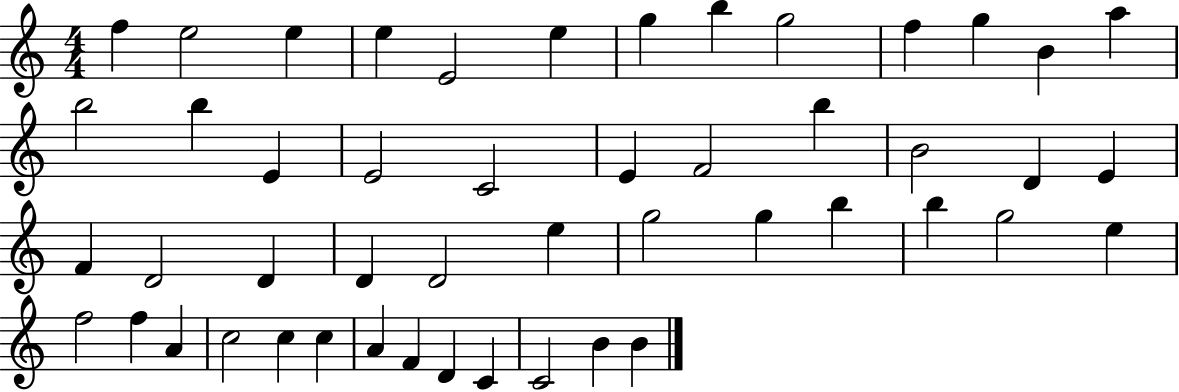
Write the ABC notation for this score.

X:1
T:
M:4/4
L:1/8
K:C
f2 e4 e2 | e2 E4 e2 | g2 b2 g4 | f2 g2 B2 a2 |
b4 b2 E2 | E4 C4 | E2 F4 b2 | B4 D2 E2 |
F2 D4 D2 | D2 D4 e2 | g4 g2 b2 | b2 g4 e2 |
f4 f2 A2 | c4 c2 c2 | A2 F2 D2 C2 | C4 B2 B2 |]